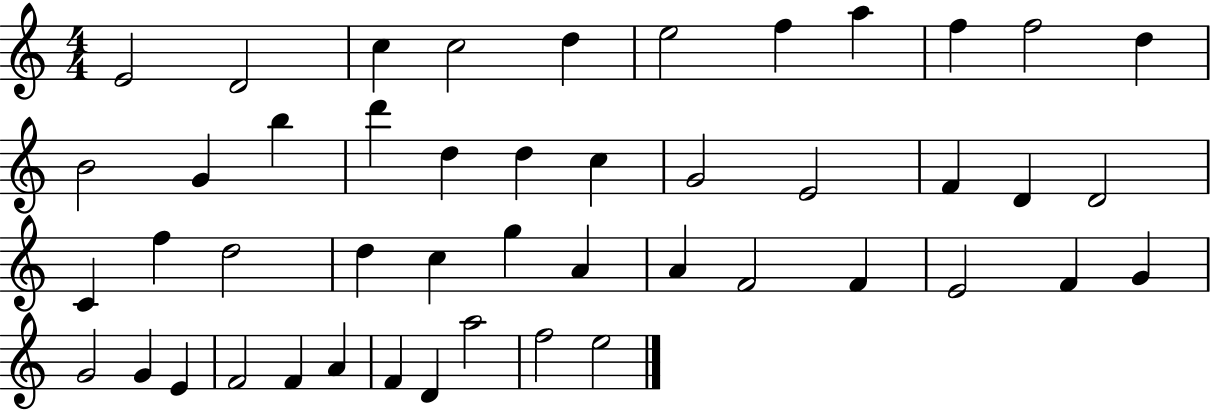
E4/h D4/h C5/q C5/h D5/q E5/h F5/q A5/q F5/q F5/h D5/q B4/h G4/q B5/q D6/q D5/q D5/q C5/q G4/h E4/h F4/q D4/q D4/h C4/q F5/q D5/h D5/q C5/q G5/q A4/q A4/q F4/h F4/q E4/h F4/q G4/q G4/h G4/q E4/q F4/h F4/q A4/q F4/q D4/q A5/h F5/h E5/h